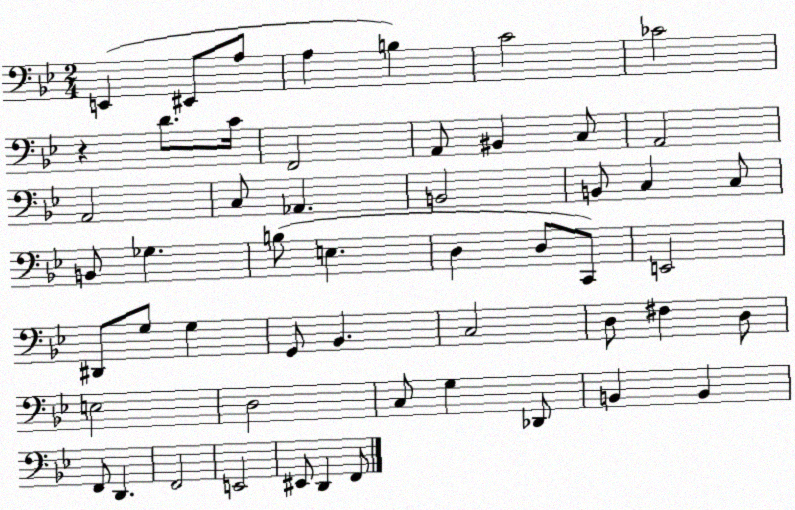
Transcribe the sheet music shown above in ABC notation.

X:1
T:
M:2/4
L:1/8
K:Bb clef=bass
(=E,,2 ^E,, A, | A,2 =B,2) | C4 | _C4 |
z2 D3/2 C/2 | F,,4 | A,, ^B,,2 C, | A,,4 |
A,,4 | C, _A,,3 | =B,,4 | =B,, C,2 C, |
=B,, _G,3 | (=B, =E,3 | D,2 D, C,,) | =E,,4 |
^D,, G, G,2 | G,, B,,3 | C,4 | D, ^F,2 D, |
=E,4 | D,4 | C, G,2 _D,, | =B,,2 =B,,2 |
F,, D,,3 | F,,4 | =E,,4 | ^E,, D,,2 F,, |]